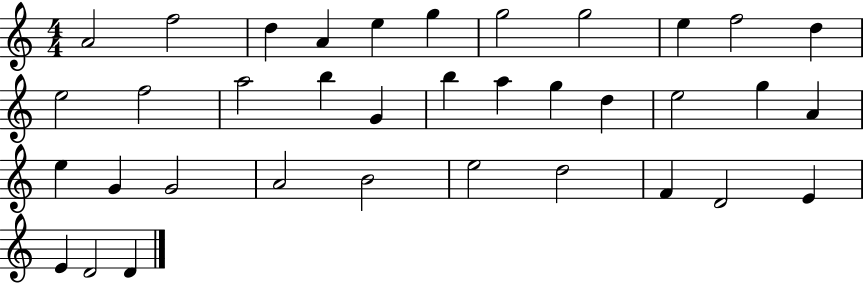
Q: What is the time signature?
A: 4/4